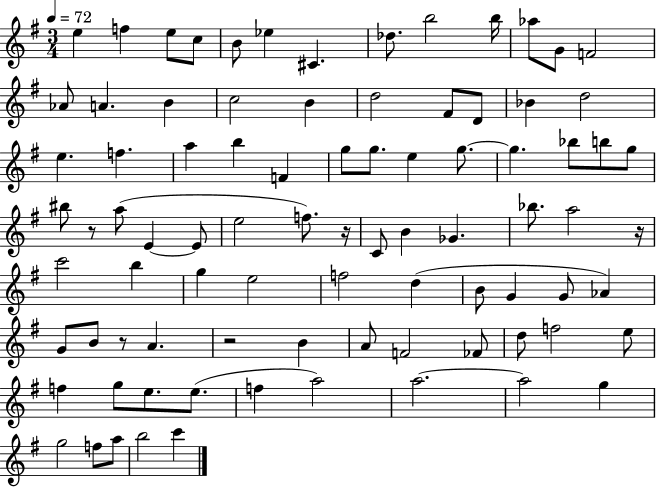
{
  \clef treble
  \numericTimeSignature
  \time 3/4
  \key g \major
  \tempo 4 = 72
  e''4 f''4 e''8 c''8 | b'8 ees''4 cis'4. | des''8. b''2 b''16 | aes''8 g'8 f'2 | \break aes'8 a'4. b'4 | c''2 b'4 | d''2 fis'8 d'8 | bes'4 d''2 | \break e''4. f''4. | a''4 b''4 f'4 | g''8 g''8. e''4 g''8.~ | g''4. bes''8 b''8 g''8 | \break bis''8 r8 a''8( e'4~ e'8 | e''2 f''8.) r16 | c'8 b'4 ges'4. | bes''8. a''2 r16 | \break c'''2 b''4 | g''4 e''2 | f''2 d''4( | b'8 g'4 g'8 aes'4) | \break g'8 b'8 r8 a'4. | r2 b'4 | a'8 f'2 fes'8 | d''8 f''2 e''8 | \break f''4 g''8 e''8. e''8.( | f''4 a''2) | a''2.~ | a''2 g''4 | \break g''2 f''8 a''8 | b''2 c'''4 | \bar "|."
}